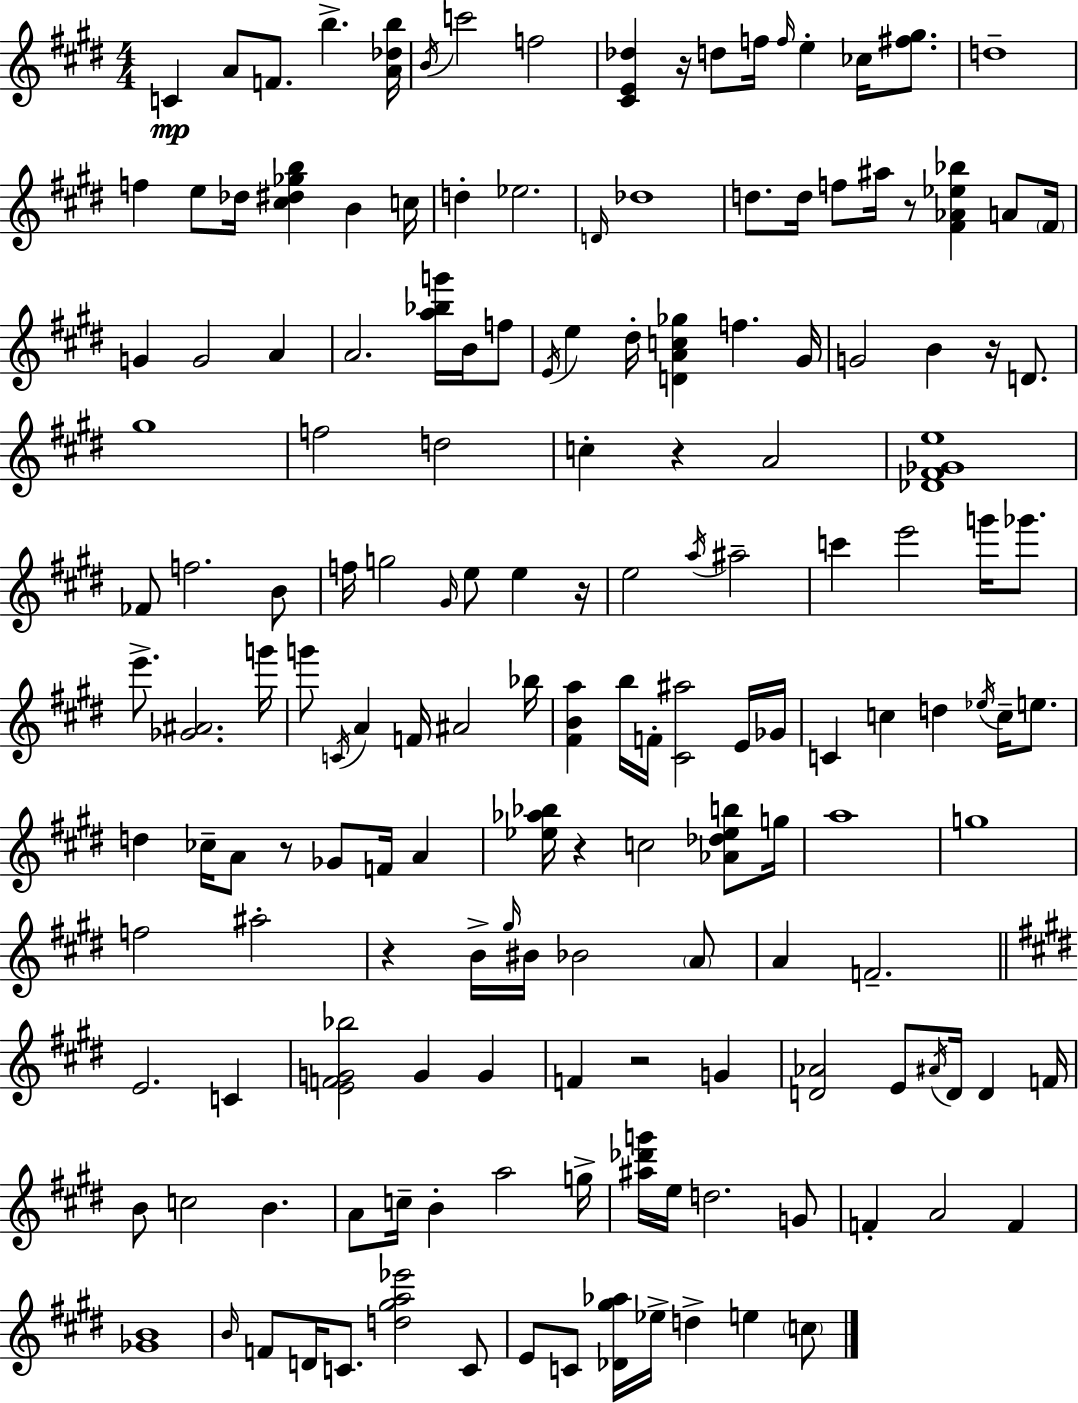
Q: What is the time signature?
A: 4/4